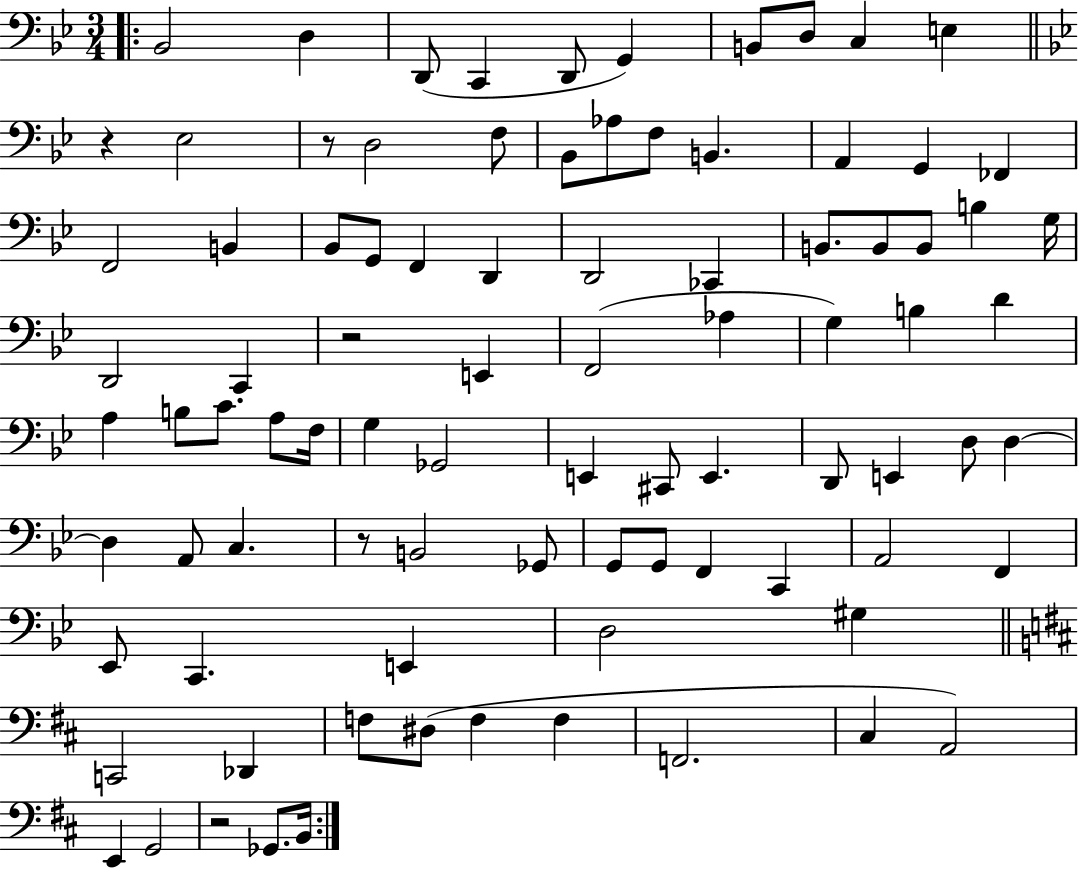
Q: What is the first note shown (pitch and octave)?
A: Bb2